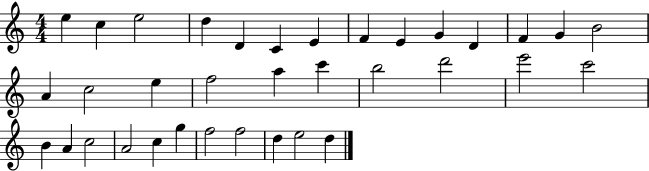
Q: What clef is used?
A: treble